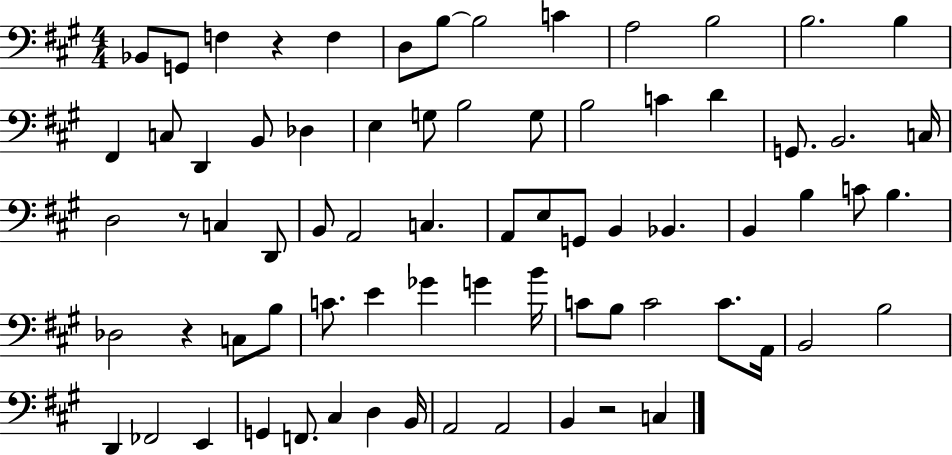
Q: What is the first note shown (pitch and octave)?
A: Bb2